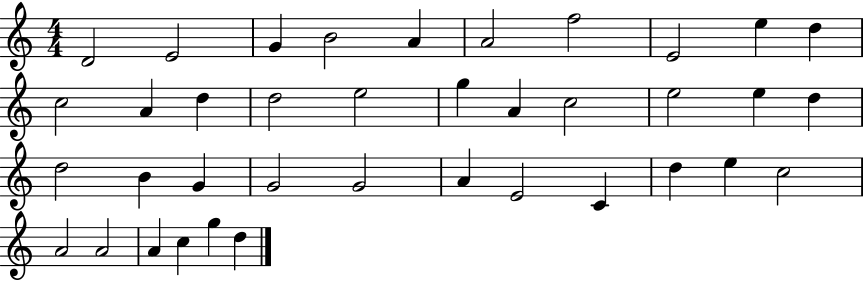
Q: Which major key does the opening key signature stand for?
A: C major